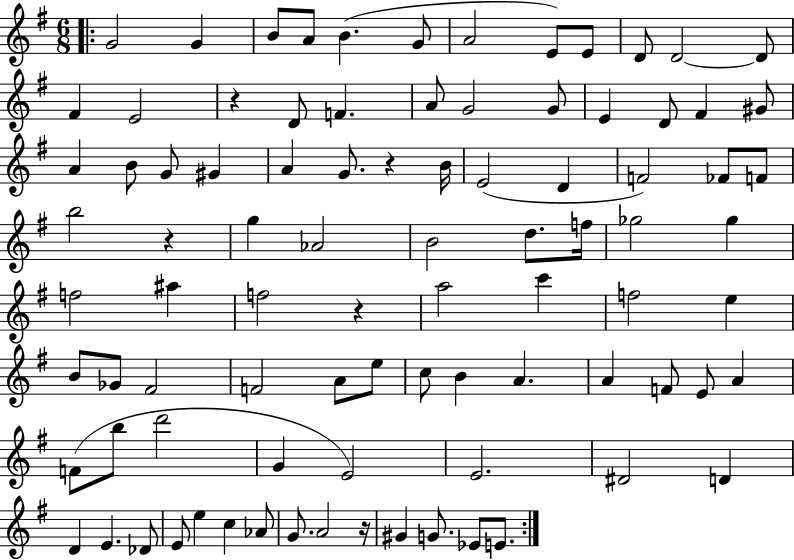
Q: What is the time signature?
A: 6/8